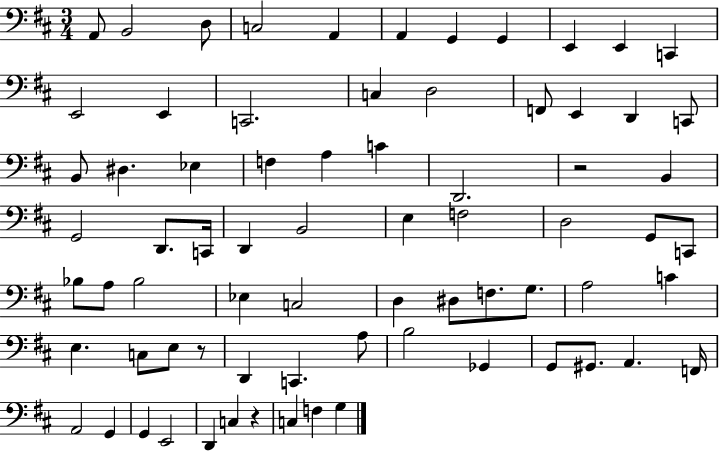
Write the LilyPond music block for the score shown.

{
  \clef bass
  \numericTimeSignature
  \time 3/4
  \key d \major
  a,8 b,2 d8 | c2 a,4 | a,4 g,4 g,4 | e,4 e,4 c,4 | \break e,2 e,4 | c,2. | c4 d2 | f,8 e,4 d,4 c,8 | \break b,8 dis4. ees4 | f4 a4 c'4 | d,2. | r2 b,4 | \break g,2 d,8. c,16 | d,4 b,2 | e4 f2 | d2 g,8 c,8 | \break bes8 a8 bes2 | ees4 c2 | d4 dis8 f8. g8. | a2 c'4 | \break e4. c8 e8 r8 | d,4 c,4. a8 | b2 ges,4 | g,8 gis,8. a,4. f,16 | \break a,2 g,4 | g,4 e,2 | d,4 c4 r4 | c4 f4 g4 | \break \bar "|."
}